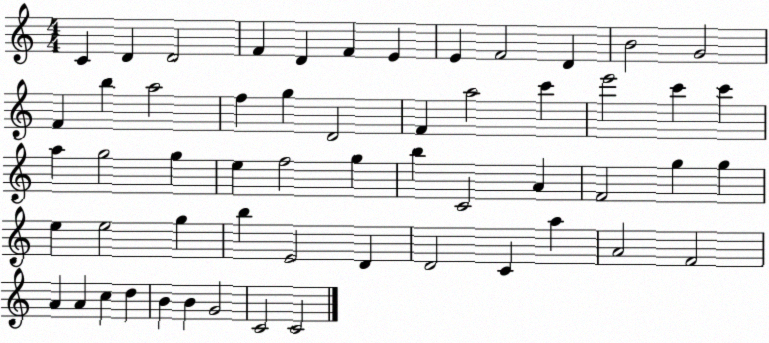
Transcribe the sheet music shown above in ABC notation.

X:1
T:
M:4/4
L:1/8
K:C
C2 D2 D4 | F2 D2 F2 E2 | E2 F4 D2 | B4 G4 |
F2 b2 a4 | f2 g2 D4 | F2 a4 c'2 | e'4 c'2 c'2 |
a2 g4 g2 | e2 f4 g2 | b2 C4 A2 | F4 g2 g2 |
e2 e4 g2 | b2 E4 D2 | D4 C2 a2 | A4 F4 |
A2 A2 c2 d2 | B2 B2 G4 | C4 C4 |]